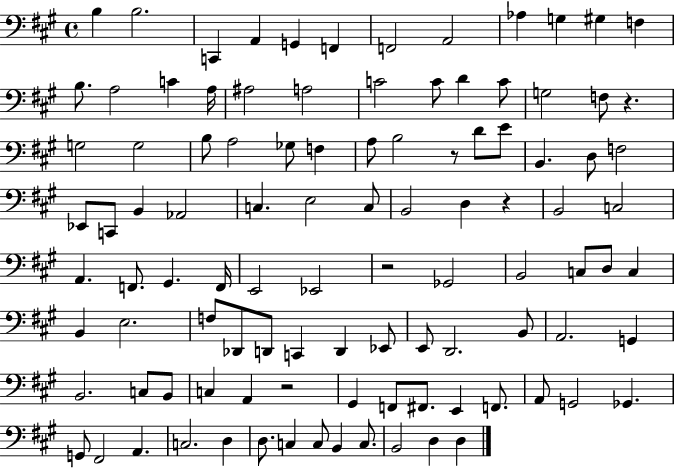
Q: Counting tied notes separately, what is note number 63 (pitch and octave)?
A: Db2